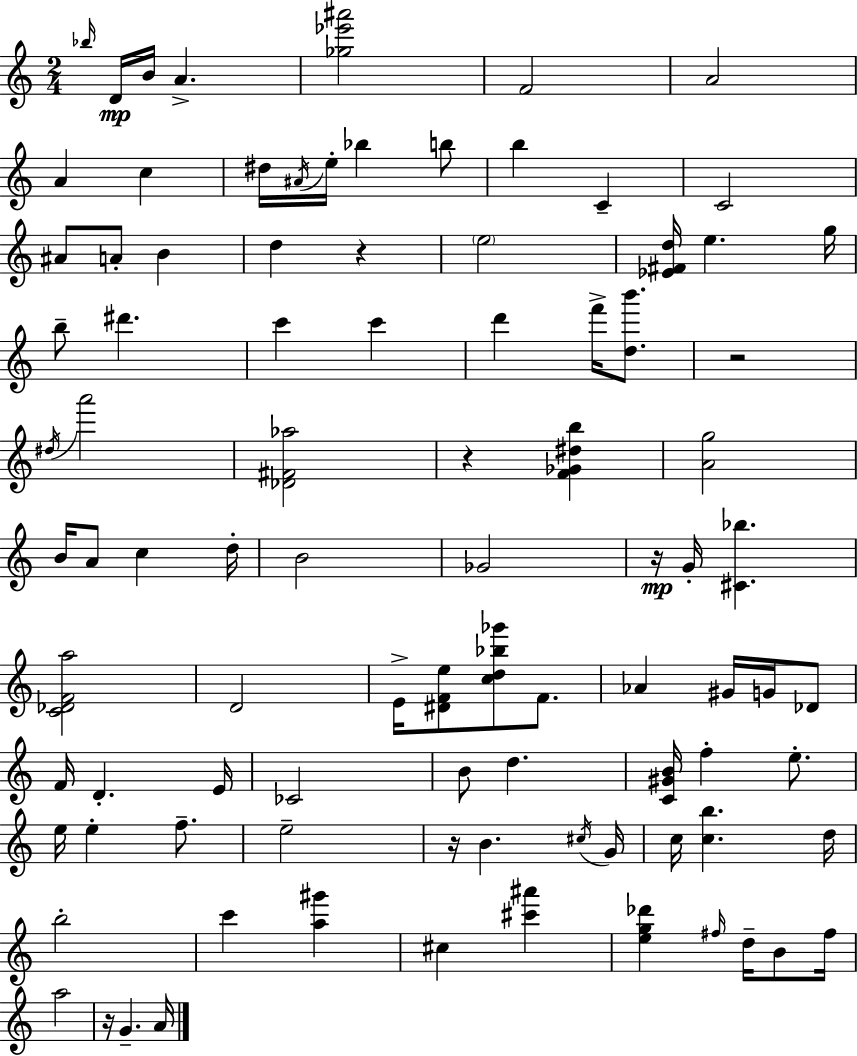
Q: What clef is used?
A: treble